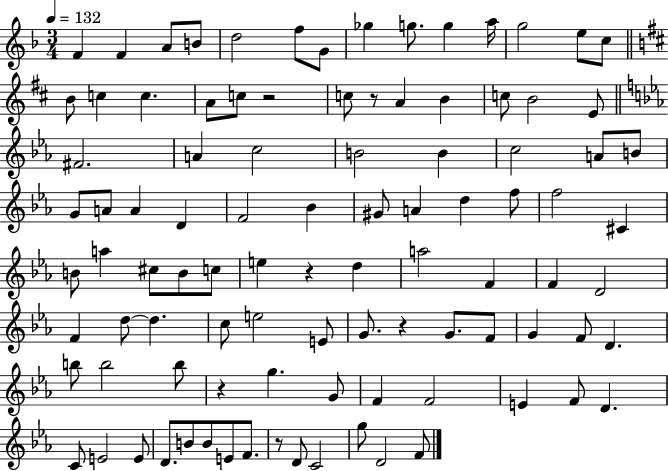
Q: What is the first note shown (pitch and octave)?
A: F4